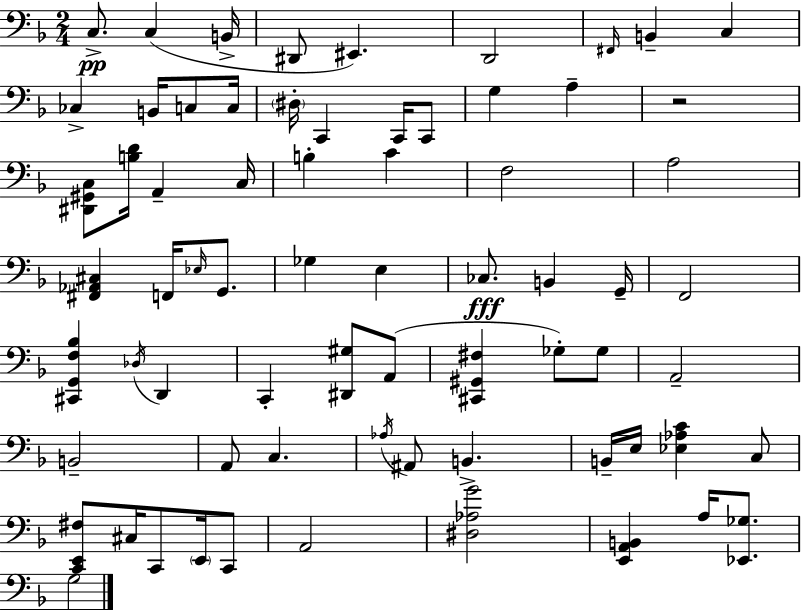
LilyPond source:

{
  \clef bass
  \numericTimeSignature
  \time 2/4
  \key f \major
  c8.->\pp c4( b,16-> | dis,8 eis,4.) | d,2 | \grace { fis,16 } b,4-- c4 | \break ces4-> b,16 c8 c16 | \parenthesize dis16-. c,4 c,16 c,8 | g4 a4-- | r2 | \break <dis, gis, c>8 <b d'>16 a,4-- c16 | b4-. c'4 | f2 | a2 | \break <fis, aes, cis>4 f,16 \grace { ees16 } g,8. | ges4 e4 | ces8.\fff b,4 g,16-- | f,2 | \break <cis, g, f bes>4 \acciaccatura { des16 } d,4 | c,4-. <dis, gis>8 a,8( | <cis, gis, fis>4 ges8-.) ges8 | a,2-- | \break b,2-- | a,8 c4. | \acciaccatura { aes16 } ais,8 b,4.-> | b,16-- e16 <ees aes c'>4 c8 | \break <c, e, fis>8 cis16 c,8 \parenthesize e,16 c,8 | a,2 | <dis aes g'>2 | <e, a, b,>4 a16 <ees, ges>8. | \break g2 | \bar "|."
}